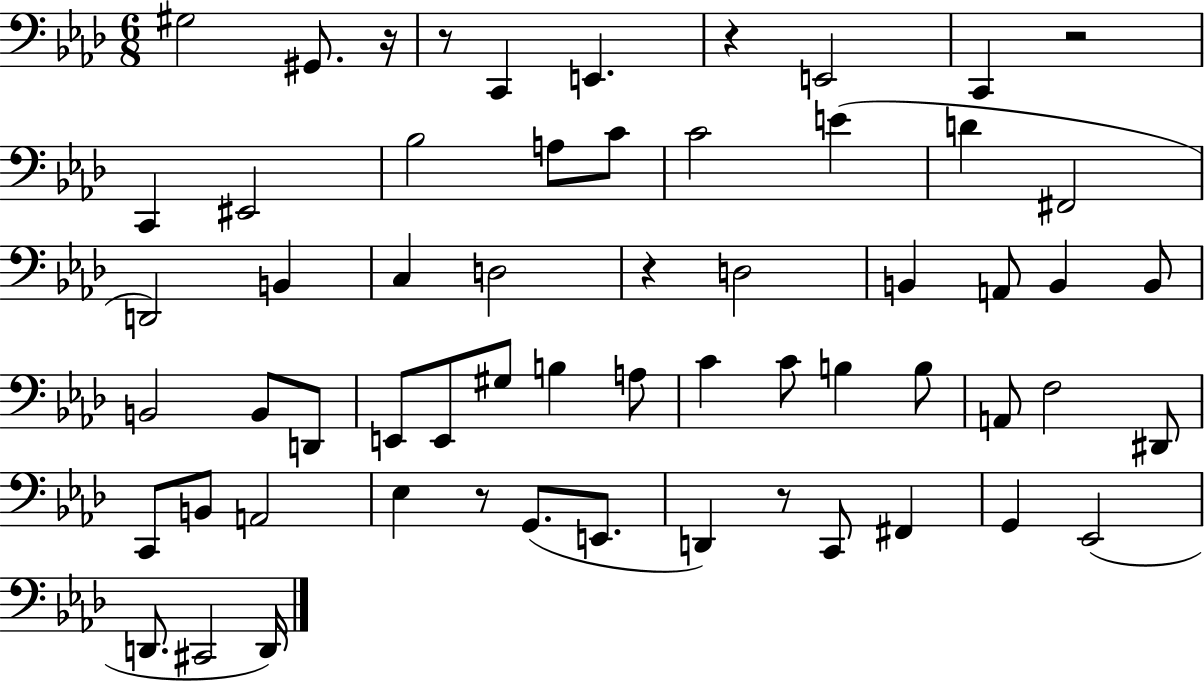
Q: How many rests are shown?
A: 7